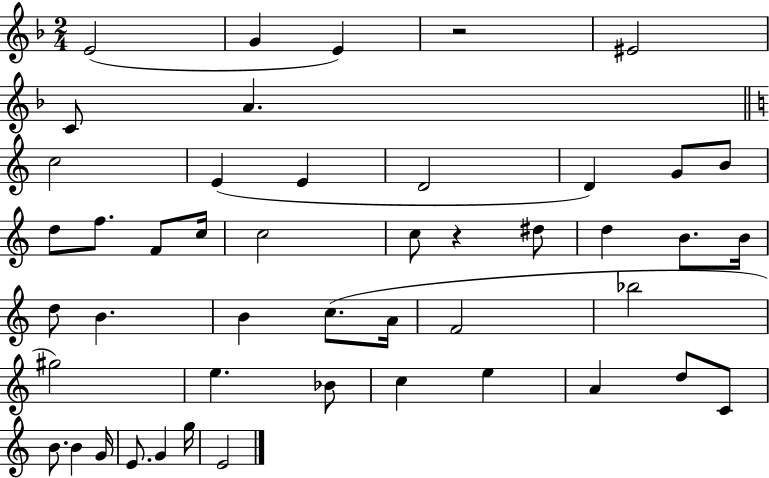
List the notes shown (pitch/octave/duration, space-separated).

E4/h G4/q E4/q R/h E#4/h C4/e A4/q. C5/h E4/q E4/q D4/h D4/q G4/e B4/e D5/e F5/e. F4/e C5/s C5/h C5/e R/q D#5/e D5/q B4/e. B4/s D5/e B4/q. B4/q C5/e. A4/s F4/h Bb5/h G#5/h E5/q. Bb4/e C5/q E5/q A4/q D5/e C4/e B4/e. B4/q G4/s E4/e. G4/q G5/s E4/h